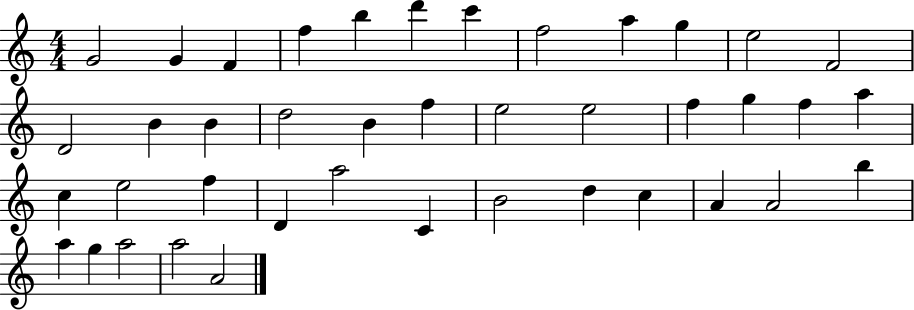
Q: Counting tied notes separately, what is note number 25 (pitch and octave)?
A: C5